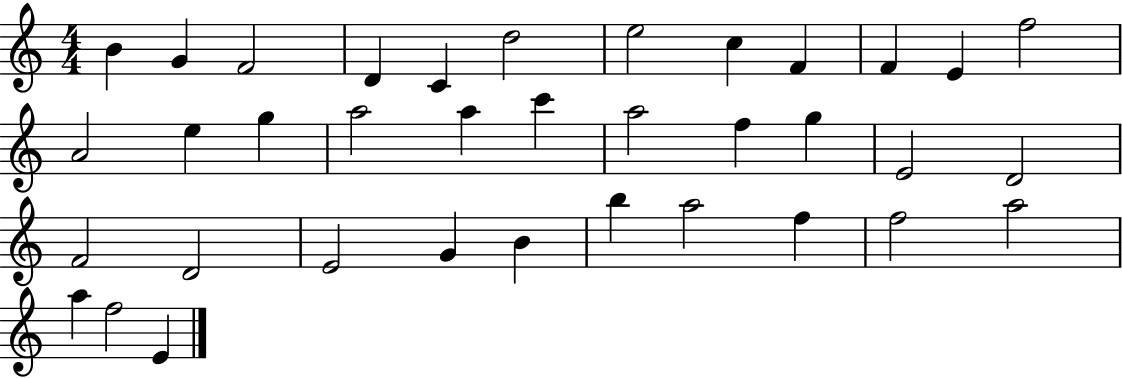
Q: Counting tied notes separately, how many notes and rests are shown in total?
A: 36